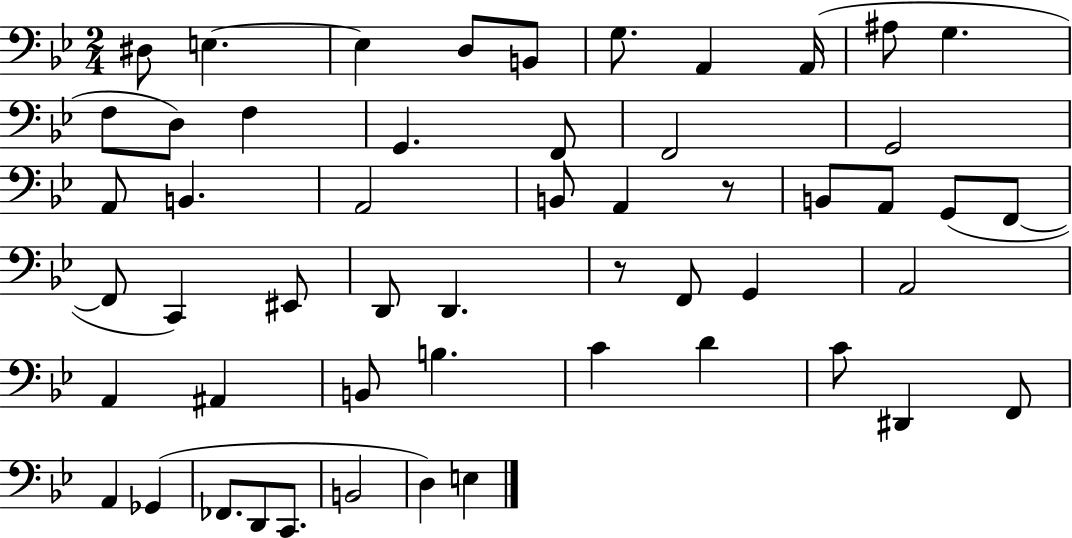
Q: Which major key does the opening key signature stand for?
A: Bb major